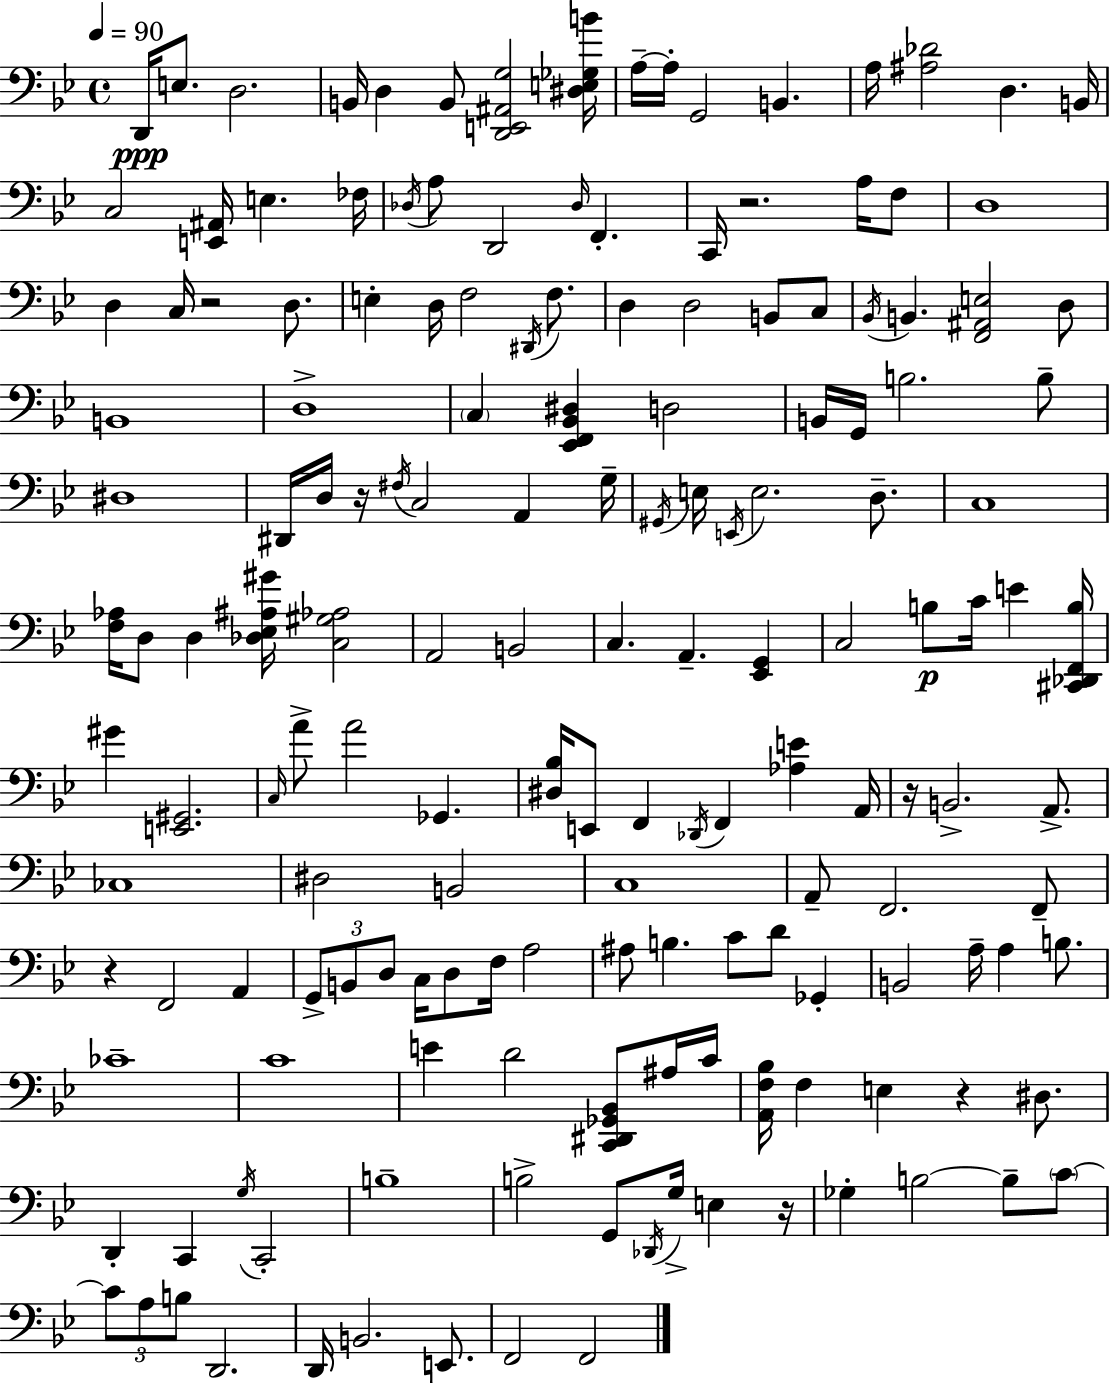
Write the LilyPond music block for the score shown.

{
  \clef bass
  \time 4/4
  \defaultTimeSignature
  \key bes \major
  \tempo 4 = 90
  d,16\ppp e8. d2. | b,16 d4 b,8 <d, e, ais, g>2 <dis e ges b'>16 | a16--~ a16-. g,2 b,4. | a16 <ais des'>2 d4. b,16 | \break c2 <e, ais,>16 e4. fes16 | \acciaccatura { des16 } a8 d,2 \grace { des16 } f,4.-. | c,16 r2. a16 f8 | d1 | \break d4 c16 r2 d8. | e4-. d16 f2 \acciaccatura { dis,16 } f8. | d4 d2 b,8 c8 | \acciaccatura { bes,16 } b,4. <f, ais, e>2 d8 | \break b,1 | d1-> | \parenthesize c4 <ees, f, bes, dis>4 d2 | b,16 g,16 b2. b8-- | \break dis1 | dis,16 d16 r16 \acciaccatura { fis16 } c2 a,4 g16-- | \acciaccatura { gis,16 } e16 \acciaccatura { e,16 } e2. d8.-- | c1 | \break <f aes>16 d8 d4 <des ees ais gis'>16 <c gis aes>2 | a,2 b,2 | c4. a,4.-- <ees, g,>4 | c2 b8\p c'16 e'4 <cis, des, f, b>16 | \break gis'4 <e, gis,>2. | \grace { c16 } a'8-> a'2 ges,4. | <dis bes>16 e,8 f,4 \acciaccatura { des,16 } f,4 <aes e'>4 a,16 | r16 b,2.-> a,8.-> | \break ces1 | dis2 b,2 | c1 | a,8-- f,2. f,8-- | \break r4 f,2 a,4 | \tuplet 3/2 { g,8-> b,8 d8 } c16 d8 f16 a2 | ais8 b4. c'8 d'8 ges,4-. | b,2 a16-- a4 b8. | \break ces'1-- | c'1 | e'4 d'2 <c, dis, ges, bes,>8 ais16 c'16 | <a, f bes>16 f4 e4 r4 dis8. | \break d,4-. c,4 \acciaccatura { g16 } c,2-. | b1-- | b2-> g,8 \acciaccatura { des,16 } g16-> e4 r16 | ges4-. b2~ b8-- \parenthesize c'8~ | \break \tuplet 3/2 { c'8 a8 b8 } d,2. | d,16 b,2. e,8. | f,2 f,2 | \bar "|."
}